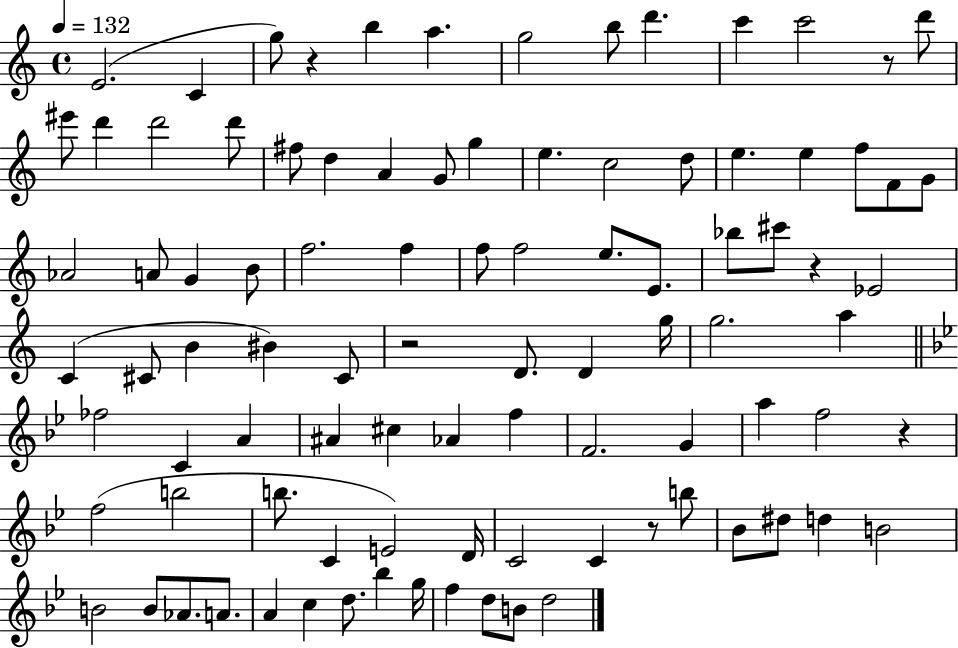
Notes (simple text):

E4/h. C4/q G5/e R/q B5/q A5/q. G5/h B5/e D6/q. C6/q C6/h R/e D6/e E#6/e D6/q D6/h D6/e F#5/e D5/q A4/q G4/e G5/q E5/q. C5/h D5/e E5/q. E5/q F5/e F4/e G4/e Ab4/h A4/e G4/q B4/e F5/h. F5/q F5/e F5/h E5/e. E4/e. Bb5/e C#6/e R/q Eb4/h C4/q C#4/e B4/q B#4/q C#4/e R/h D4/e. D4/q G5/s G5/h. A5/q Fb5/h C4/q A4/q A#4/q C#5/q Ab4/q F5/q F4/h. G4/q A5/q F5/h R/q F5/h B5/h B5/e. C4/q E4/h D4/s C4/h C4/q R/e B5/e Bb4/e D#5/e D5/q B4/h B4/h B4/e Ab4/e. A4/e. A4/q C5/q D5/e. Bb5/q G5/s F5/q D5/e B4/e D5/h